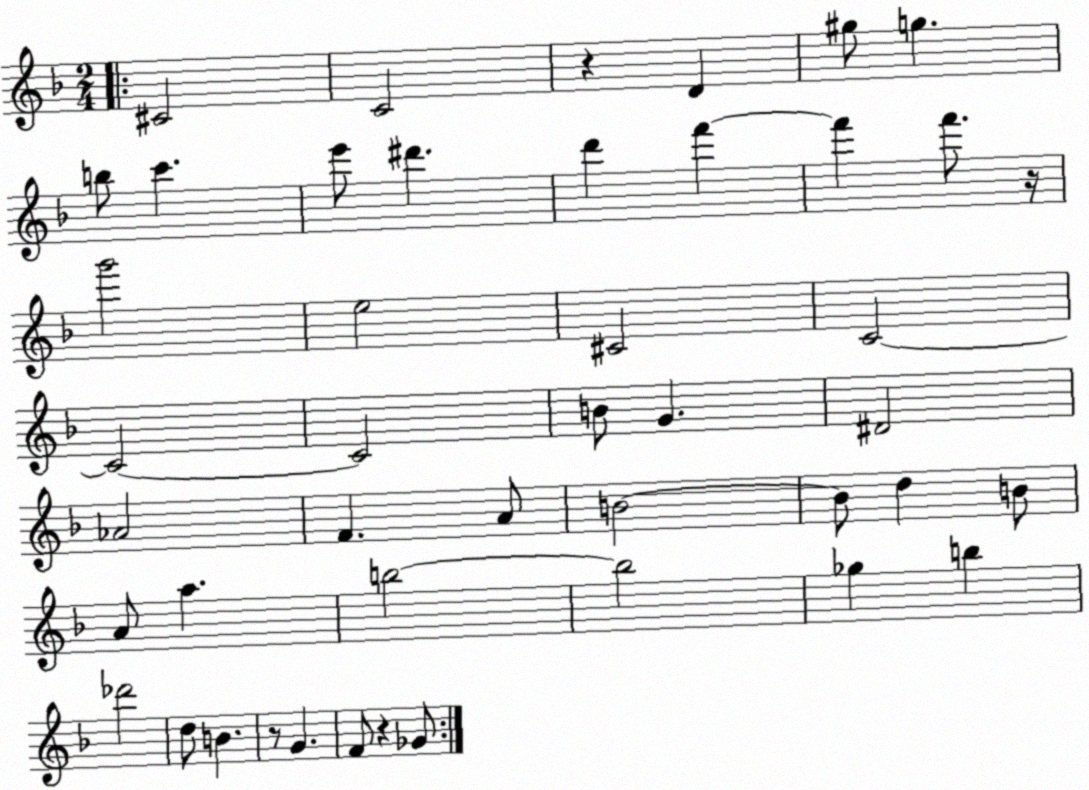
X:1
T:
M:2/4
L:1/8
K:F
|: ^C4 | C4 | z2 D2 | ^g =g3 |
=b c'3 | e' ^d'3 | d'2 f'2- | f'2 f'3/2 z/2 |
g'4 | e4 | ^C4 | C4- |
C4- | C4 | =B G3 | ^D4 |
_A4 | F3 A | =B4- | =B d2 =B |
A a3 | =b4- | =b4 | _g2 =b2 |
_d'4 | d =B3 | z G3 | F z2 _G :|